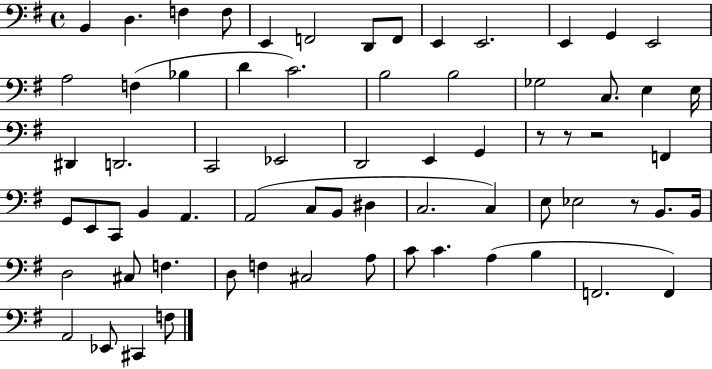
{
  \clef bass
  \time 4/4
  \defaultTimeSignature
  \key g \major
  b,4 d4. f4 f8 | e,4 f,2 d,8 f,8 | e,4 e,2. | e,4 g,4 e,2 | \break a2 f4( bes4 | d'4 c'2.) | b2 b2 | ges2 c8. e4 e16 | \break dis,4 d,2. | c,2 ees,2 | d,2 e,4 g,4 | r8 r8 r2 f,4 | \break g,8 e,8 c,8 b,4 a,4. | a,2( c8 b,8 dis4 | c2. c4) | e8 ees2 r8 b,8. b,16 | \break d2 cis8 f4. | d8 f4 cis2 a8 | c'8 c'4. a4( b4 | f,2. f,4) | \break a,2 ees,8 cis,4 f8 | \bar "|."
}